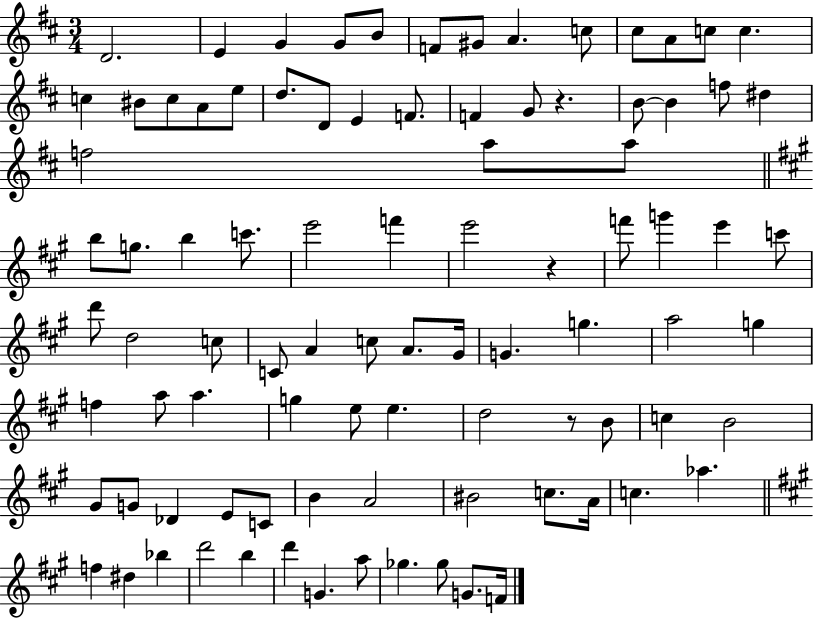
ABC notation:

X:1
T:
M:3/4
L:1/8
K:D
D6 | E2 G2 G B | =F ^G A3 =c | c A =c =c3 |
=c2 ^B =c A e | d3/2 D E2 =F3/2 | =F2 G z3 | B- B2 =f ^d2 |
=f4 a a ||
K:A
b =g3/2 b2 =c'3/2 | e'4 =f'2 | e'4 z2 | =f' =g'2 e'2 =c' |
d' d4 =c | =C A2 =c A3/2 G/2 | =G3 =g3 | a4 =g2 |
=f2 a a3 | =g2 e e3 | d4 z B | =c2 B4 |
G =G _D2 E =C | B2 A4 | ^B4 =c3/2 A/2 | =c3 _a3 ||
K:A
=f2 ^d2 _b2 | d'4 b2 | d'2 =G3 a | _g3 _g =G3/2 =F/2 |]